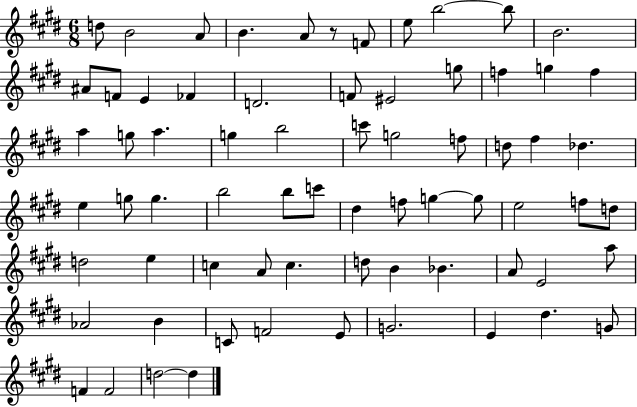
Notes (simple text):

D5/e B4/h A4/e B4/q. A4/e R/e F4/e E5/e B5/h B5/e B4/h. A#4/e F4/e E4/q Fb4/q D4/h. F4/e E#4/h G5/e F5/q G5/q F5/q A5/q G5/e A5/q. G5/q B5/h C6/e G5/h F5/e D5/e F#5/q Db5/q. E5/q G5/e G5/q. B5/h B5/e C6/e D#5/q F5/e G5/q G5/e E5/h F5/e D5/e D5/h E5/q C5/q A4/e C5/q. D5/e B4/q Bb4/q. A4/e E4/h A5/e Ab4/h B4/q C4/e F4/h E4/e G4/h. E4/q D#5/q. G4/e F4/q F4/h D5/h D5/q